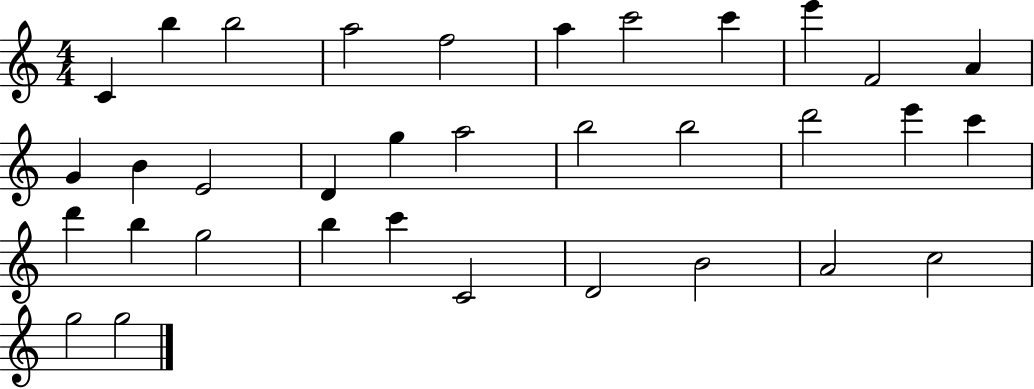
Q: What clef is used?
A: treble